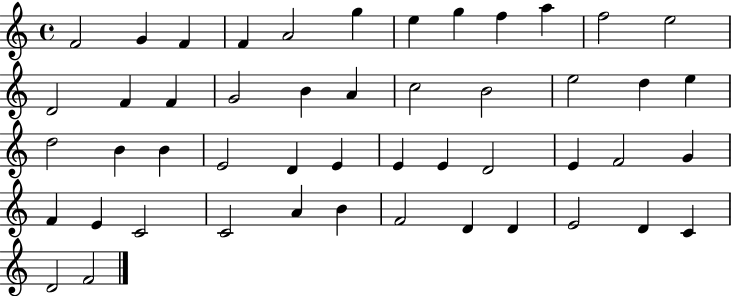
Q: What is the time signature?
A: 4/4